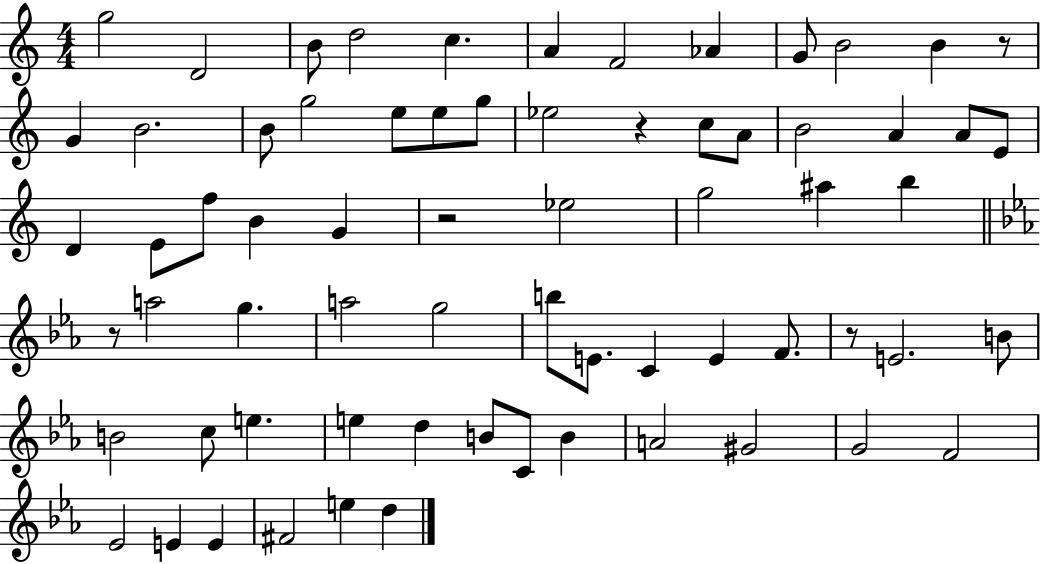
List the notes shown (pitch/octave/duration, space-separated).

G5/h D4/h B4/e D5/h C5/q. A4/q F4/h Ab4/q G4/e B4/h B4/q R/e G4/q B4/h. B4/e G5/h E5/e E5/e G5/e Eb5/h R/q C5/e A4/e B4/h A4/q A4/e E4/e D4/q E4/e F5/e B4/q G4/q R/h Eb5/h G5/h A#5/q B5/q R/e A5/h G5/q. A5/h G5/h B5/e E4/e. C4/q E4/q F4/e. R/e E4/h. B4/e B4/h C5/e E5/q. E5/q D5/q B4/e C4/e B4/q A4/h G#4/h G4/h F4/h Eb4/h E4/q E4/q F#4/h E5/q D5/q